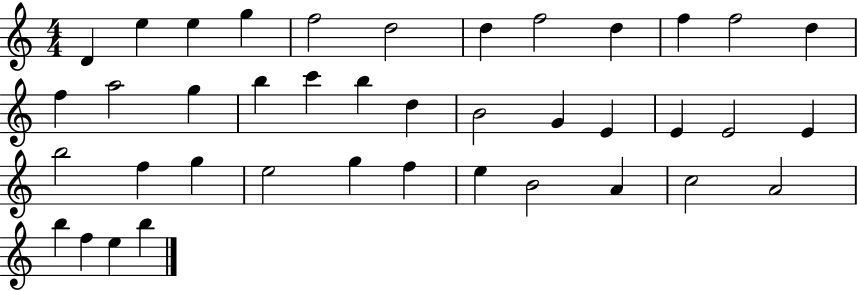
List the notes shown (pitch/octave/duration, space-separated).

D4/q E5/q E5/q G5/q F5/h D5/h D5/q F5/h D5/q F5/q F5/h D5/q F5/q A5/h G5/q B5/q C6/q B5/q D5/q B4/h G4/q E4/q E4/q E4/h E4/q B5/h F5/q G5/q E5/h G5/q F5/q E5/q B4/h A4/q C5/h A4/h B5/q F5/q E5/q B5/q